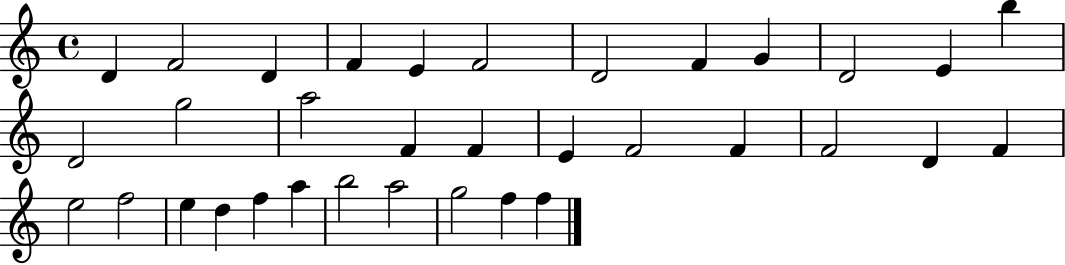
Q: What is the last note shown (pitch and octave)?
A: F5